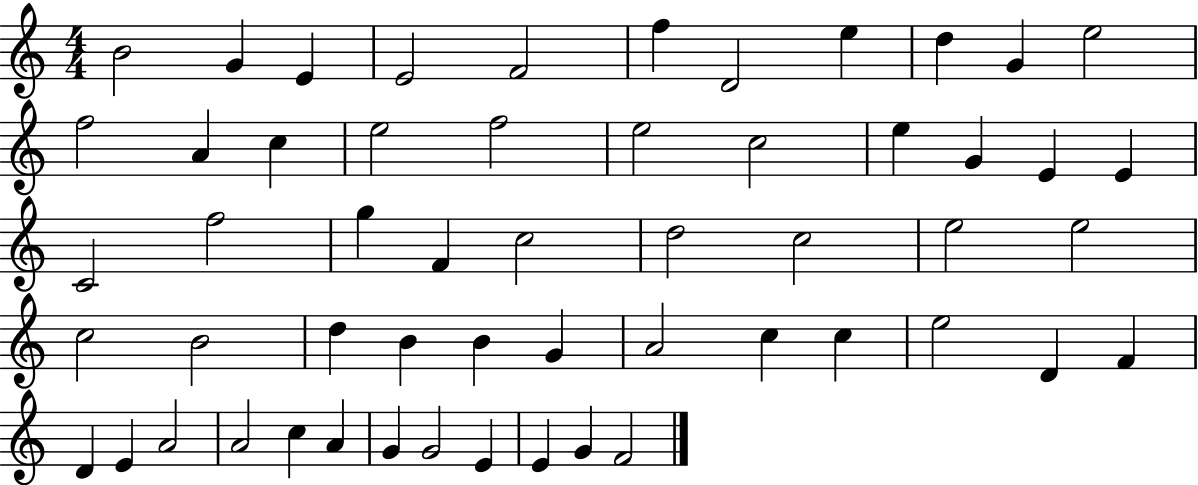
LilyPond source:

{
  \clef treble
  \numericTimeSignature
  \time 4/4
  \key c \major
  b'2 g'4 e'4 | e'2 f'2 | f''4 d'2 e''4 | d''4 g'4 e''2 | \break f''2 a'4 c''4 | e''2 f''2 | e''2 c''2 | e''4 g'4 e'4 e'4 | \break c'2 f''2 | g''4 f'4 c''2 | d''2 c''2 | e''2 e''2 | \break c''2 b'2 | d''4 b'4 b'4 g'4 | a'2 c''4 c''4 | e''2 d'4 f'4 | \break d'4 e'4 a'2 | a'2 c''4 a'4 | g'4 g'2 e'4 | e'4 g'4 f'2 | \break \bar "|."
}